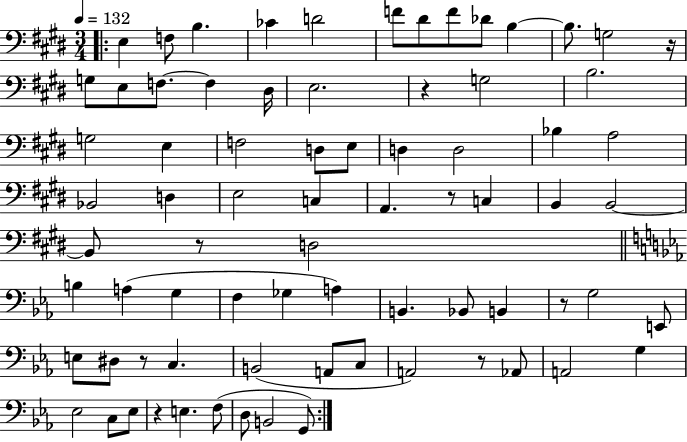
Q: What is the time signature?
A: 3/4